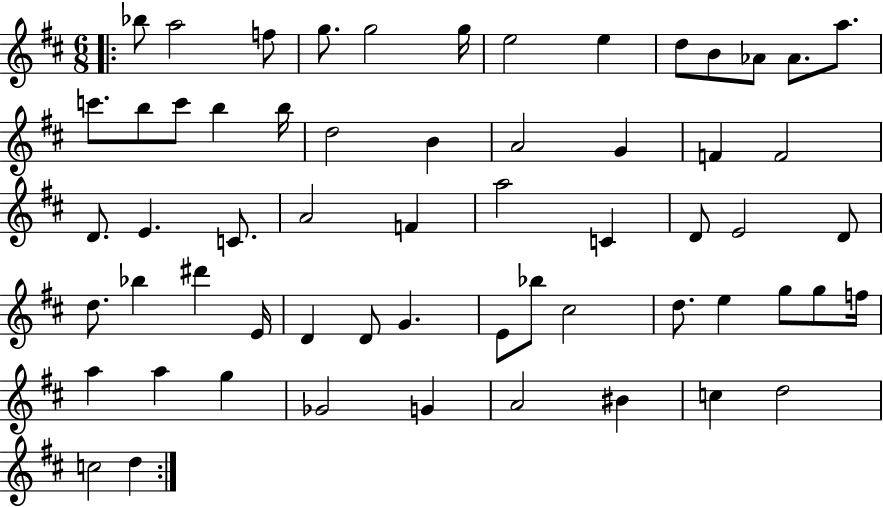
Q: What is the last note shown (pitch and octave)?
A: D5